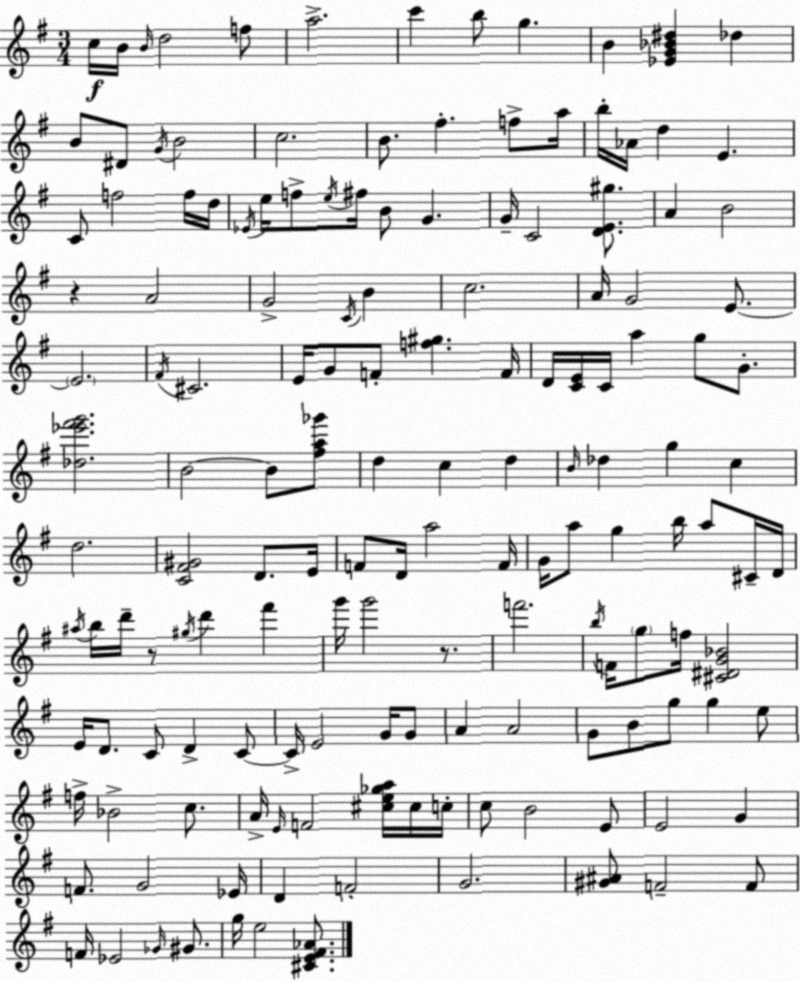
X:1
T:
M:3/4
L:1/8
K:Em
!f!c/2 B/2 {B/2} d4 =f | !accent!a6 | c'2 b g3 | B2 [_EG_B^d]2 _d2 |
B ^D {/G/2} B4 | c6 | B3/2 .f3 !accent!=f a/2 | .b/2 _A/2 d2 E3 |
C =f4 =f/2 d/2 | {/_E/2} =e/2 !accent!=f {/=e/2} ^f/2 B G3 | !tenuto!G/2 C4 [DE^g]3/2 | A2 B4 |
z2 A4 | !accent!G4 {/C/2} B2 | c6 | A/2 G4 E3/2- |
E6 | {/F/2} ^C6 | E/2 G .=F [=f^g]3 =F/2 | D/2 [CE]/2 C/2 a2 g .G3/2 |
[_d_e'f'g']6 | B4- B [fa_g'] | d2 c2 d2 | {B/2} _d2 g2 c2 |
d6 | [CF^G]4 D3/2 E/2 | =F D/2 a4 =F/2 | G/2 a g2 b/2 a !tenuto!^C/2 D/2 |
{/^a/2} b/2 !tenuto!d'/2 z {/^g/2} d'2 f'2 | g'/2 g'4 z3/2 | =f'6 | {/b/2} =F/2 g =f/2 [^C^DG_B]4 |
E/2 D3/2 C !accent!D2 C- | !accent!C/2 E4 G/2 G | A2 A4 | G B g g2 e |
!accent!=f/2 !accent!_B4 c3/2 | !accent!A/2 {E/2} =F4 [^ce_ga]/2 ^c/2 .=c/2 | c B4 E | E4 G2 |
=F3/2 G4 _E/2 | D2 .=F4 | G6 | [^G^A] !tenuto!=F4 =F |
=F/2 _E4 {_G/2} ^G3/2 | g/2 e4 [^CEF_A]3/2 |]